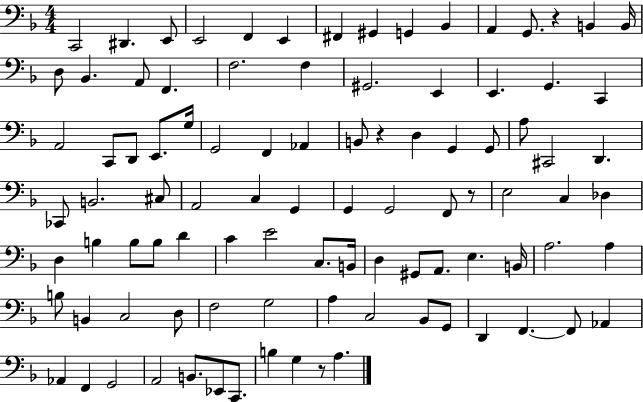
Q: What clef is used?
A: bass